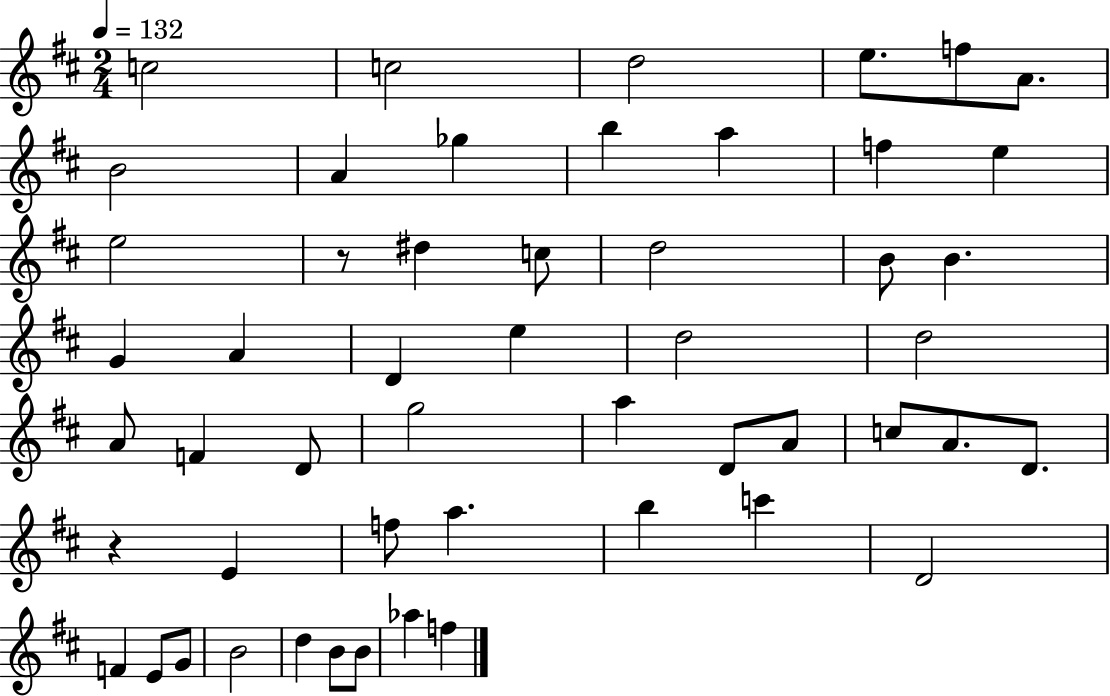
C5/h C5/h D5/h E5/e. F5/e A4/e. B4/h A4/q Gb5/q B5/q A5/q F5/q E5/q E5/h R/e D#5/q C5/e D5/h B4/e B4/q. G4/q A4/q D4/q E5/q D5/h D5/h A4/e F4/q D4/e G5/h A5/q D4/e A4/e C5/e A4/e. D4/e. R/q E4/q F5/e A5/q. B5/q C6/q D4/h F4/q E4/e G4/e B4/h D5/q B4/e B4/e Ab5/q F5/q